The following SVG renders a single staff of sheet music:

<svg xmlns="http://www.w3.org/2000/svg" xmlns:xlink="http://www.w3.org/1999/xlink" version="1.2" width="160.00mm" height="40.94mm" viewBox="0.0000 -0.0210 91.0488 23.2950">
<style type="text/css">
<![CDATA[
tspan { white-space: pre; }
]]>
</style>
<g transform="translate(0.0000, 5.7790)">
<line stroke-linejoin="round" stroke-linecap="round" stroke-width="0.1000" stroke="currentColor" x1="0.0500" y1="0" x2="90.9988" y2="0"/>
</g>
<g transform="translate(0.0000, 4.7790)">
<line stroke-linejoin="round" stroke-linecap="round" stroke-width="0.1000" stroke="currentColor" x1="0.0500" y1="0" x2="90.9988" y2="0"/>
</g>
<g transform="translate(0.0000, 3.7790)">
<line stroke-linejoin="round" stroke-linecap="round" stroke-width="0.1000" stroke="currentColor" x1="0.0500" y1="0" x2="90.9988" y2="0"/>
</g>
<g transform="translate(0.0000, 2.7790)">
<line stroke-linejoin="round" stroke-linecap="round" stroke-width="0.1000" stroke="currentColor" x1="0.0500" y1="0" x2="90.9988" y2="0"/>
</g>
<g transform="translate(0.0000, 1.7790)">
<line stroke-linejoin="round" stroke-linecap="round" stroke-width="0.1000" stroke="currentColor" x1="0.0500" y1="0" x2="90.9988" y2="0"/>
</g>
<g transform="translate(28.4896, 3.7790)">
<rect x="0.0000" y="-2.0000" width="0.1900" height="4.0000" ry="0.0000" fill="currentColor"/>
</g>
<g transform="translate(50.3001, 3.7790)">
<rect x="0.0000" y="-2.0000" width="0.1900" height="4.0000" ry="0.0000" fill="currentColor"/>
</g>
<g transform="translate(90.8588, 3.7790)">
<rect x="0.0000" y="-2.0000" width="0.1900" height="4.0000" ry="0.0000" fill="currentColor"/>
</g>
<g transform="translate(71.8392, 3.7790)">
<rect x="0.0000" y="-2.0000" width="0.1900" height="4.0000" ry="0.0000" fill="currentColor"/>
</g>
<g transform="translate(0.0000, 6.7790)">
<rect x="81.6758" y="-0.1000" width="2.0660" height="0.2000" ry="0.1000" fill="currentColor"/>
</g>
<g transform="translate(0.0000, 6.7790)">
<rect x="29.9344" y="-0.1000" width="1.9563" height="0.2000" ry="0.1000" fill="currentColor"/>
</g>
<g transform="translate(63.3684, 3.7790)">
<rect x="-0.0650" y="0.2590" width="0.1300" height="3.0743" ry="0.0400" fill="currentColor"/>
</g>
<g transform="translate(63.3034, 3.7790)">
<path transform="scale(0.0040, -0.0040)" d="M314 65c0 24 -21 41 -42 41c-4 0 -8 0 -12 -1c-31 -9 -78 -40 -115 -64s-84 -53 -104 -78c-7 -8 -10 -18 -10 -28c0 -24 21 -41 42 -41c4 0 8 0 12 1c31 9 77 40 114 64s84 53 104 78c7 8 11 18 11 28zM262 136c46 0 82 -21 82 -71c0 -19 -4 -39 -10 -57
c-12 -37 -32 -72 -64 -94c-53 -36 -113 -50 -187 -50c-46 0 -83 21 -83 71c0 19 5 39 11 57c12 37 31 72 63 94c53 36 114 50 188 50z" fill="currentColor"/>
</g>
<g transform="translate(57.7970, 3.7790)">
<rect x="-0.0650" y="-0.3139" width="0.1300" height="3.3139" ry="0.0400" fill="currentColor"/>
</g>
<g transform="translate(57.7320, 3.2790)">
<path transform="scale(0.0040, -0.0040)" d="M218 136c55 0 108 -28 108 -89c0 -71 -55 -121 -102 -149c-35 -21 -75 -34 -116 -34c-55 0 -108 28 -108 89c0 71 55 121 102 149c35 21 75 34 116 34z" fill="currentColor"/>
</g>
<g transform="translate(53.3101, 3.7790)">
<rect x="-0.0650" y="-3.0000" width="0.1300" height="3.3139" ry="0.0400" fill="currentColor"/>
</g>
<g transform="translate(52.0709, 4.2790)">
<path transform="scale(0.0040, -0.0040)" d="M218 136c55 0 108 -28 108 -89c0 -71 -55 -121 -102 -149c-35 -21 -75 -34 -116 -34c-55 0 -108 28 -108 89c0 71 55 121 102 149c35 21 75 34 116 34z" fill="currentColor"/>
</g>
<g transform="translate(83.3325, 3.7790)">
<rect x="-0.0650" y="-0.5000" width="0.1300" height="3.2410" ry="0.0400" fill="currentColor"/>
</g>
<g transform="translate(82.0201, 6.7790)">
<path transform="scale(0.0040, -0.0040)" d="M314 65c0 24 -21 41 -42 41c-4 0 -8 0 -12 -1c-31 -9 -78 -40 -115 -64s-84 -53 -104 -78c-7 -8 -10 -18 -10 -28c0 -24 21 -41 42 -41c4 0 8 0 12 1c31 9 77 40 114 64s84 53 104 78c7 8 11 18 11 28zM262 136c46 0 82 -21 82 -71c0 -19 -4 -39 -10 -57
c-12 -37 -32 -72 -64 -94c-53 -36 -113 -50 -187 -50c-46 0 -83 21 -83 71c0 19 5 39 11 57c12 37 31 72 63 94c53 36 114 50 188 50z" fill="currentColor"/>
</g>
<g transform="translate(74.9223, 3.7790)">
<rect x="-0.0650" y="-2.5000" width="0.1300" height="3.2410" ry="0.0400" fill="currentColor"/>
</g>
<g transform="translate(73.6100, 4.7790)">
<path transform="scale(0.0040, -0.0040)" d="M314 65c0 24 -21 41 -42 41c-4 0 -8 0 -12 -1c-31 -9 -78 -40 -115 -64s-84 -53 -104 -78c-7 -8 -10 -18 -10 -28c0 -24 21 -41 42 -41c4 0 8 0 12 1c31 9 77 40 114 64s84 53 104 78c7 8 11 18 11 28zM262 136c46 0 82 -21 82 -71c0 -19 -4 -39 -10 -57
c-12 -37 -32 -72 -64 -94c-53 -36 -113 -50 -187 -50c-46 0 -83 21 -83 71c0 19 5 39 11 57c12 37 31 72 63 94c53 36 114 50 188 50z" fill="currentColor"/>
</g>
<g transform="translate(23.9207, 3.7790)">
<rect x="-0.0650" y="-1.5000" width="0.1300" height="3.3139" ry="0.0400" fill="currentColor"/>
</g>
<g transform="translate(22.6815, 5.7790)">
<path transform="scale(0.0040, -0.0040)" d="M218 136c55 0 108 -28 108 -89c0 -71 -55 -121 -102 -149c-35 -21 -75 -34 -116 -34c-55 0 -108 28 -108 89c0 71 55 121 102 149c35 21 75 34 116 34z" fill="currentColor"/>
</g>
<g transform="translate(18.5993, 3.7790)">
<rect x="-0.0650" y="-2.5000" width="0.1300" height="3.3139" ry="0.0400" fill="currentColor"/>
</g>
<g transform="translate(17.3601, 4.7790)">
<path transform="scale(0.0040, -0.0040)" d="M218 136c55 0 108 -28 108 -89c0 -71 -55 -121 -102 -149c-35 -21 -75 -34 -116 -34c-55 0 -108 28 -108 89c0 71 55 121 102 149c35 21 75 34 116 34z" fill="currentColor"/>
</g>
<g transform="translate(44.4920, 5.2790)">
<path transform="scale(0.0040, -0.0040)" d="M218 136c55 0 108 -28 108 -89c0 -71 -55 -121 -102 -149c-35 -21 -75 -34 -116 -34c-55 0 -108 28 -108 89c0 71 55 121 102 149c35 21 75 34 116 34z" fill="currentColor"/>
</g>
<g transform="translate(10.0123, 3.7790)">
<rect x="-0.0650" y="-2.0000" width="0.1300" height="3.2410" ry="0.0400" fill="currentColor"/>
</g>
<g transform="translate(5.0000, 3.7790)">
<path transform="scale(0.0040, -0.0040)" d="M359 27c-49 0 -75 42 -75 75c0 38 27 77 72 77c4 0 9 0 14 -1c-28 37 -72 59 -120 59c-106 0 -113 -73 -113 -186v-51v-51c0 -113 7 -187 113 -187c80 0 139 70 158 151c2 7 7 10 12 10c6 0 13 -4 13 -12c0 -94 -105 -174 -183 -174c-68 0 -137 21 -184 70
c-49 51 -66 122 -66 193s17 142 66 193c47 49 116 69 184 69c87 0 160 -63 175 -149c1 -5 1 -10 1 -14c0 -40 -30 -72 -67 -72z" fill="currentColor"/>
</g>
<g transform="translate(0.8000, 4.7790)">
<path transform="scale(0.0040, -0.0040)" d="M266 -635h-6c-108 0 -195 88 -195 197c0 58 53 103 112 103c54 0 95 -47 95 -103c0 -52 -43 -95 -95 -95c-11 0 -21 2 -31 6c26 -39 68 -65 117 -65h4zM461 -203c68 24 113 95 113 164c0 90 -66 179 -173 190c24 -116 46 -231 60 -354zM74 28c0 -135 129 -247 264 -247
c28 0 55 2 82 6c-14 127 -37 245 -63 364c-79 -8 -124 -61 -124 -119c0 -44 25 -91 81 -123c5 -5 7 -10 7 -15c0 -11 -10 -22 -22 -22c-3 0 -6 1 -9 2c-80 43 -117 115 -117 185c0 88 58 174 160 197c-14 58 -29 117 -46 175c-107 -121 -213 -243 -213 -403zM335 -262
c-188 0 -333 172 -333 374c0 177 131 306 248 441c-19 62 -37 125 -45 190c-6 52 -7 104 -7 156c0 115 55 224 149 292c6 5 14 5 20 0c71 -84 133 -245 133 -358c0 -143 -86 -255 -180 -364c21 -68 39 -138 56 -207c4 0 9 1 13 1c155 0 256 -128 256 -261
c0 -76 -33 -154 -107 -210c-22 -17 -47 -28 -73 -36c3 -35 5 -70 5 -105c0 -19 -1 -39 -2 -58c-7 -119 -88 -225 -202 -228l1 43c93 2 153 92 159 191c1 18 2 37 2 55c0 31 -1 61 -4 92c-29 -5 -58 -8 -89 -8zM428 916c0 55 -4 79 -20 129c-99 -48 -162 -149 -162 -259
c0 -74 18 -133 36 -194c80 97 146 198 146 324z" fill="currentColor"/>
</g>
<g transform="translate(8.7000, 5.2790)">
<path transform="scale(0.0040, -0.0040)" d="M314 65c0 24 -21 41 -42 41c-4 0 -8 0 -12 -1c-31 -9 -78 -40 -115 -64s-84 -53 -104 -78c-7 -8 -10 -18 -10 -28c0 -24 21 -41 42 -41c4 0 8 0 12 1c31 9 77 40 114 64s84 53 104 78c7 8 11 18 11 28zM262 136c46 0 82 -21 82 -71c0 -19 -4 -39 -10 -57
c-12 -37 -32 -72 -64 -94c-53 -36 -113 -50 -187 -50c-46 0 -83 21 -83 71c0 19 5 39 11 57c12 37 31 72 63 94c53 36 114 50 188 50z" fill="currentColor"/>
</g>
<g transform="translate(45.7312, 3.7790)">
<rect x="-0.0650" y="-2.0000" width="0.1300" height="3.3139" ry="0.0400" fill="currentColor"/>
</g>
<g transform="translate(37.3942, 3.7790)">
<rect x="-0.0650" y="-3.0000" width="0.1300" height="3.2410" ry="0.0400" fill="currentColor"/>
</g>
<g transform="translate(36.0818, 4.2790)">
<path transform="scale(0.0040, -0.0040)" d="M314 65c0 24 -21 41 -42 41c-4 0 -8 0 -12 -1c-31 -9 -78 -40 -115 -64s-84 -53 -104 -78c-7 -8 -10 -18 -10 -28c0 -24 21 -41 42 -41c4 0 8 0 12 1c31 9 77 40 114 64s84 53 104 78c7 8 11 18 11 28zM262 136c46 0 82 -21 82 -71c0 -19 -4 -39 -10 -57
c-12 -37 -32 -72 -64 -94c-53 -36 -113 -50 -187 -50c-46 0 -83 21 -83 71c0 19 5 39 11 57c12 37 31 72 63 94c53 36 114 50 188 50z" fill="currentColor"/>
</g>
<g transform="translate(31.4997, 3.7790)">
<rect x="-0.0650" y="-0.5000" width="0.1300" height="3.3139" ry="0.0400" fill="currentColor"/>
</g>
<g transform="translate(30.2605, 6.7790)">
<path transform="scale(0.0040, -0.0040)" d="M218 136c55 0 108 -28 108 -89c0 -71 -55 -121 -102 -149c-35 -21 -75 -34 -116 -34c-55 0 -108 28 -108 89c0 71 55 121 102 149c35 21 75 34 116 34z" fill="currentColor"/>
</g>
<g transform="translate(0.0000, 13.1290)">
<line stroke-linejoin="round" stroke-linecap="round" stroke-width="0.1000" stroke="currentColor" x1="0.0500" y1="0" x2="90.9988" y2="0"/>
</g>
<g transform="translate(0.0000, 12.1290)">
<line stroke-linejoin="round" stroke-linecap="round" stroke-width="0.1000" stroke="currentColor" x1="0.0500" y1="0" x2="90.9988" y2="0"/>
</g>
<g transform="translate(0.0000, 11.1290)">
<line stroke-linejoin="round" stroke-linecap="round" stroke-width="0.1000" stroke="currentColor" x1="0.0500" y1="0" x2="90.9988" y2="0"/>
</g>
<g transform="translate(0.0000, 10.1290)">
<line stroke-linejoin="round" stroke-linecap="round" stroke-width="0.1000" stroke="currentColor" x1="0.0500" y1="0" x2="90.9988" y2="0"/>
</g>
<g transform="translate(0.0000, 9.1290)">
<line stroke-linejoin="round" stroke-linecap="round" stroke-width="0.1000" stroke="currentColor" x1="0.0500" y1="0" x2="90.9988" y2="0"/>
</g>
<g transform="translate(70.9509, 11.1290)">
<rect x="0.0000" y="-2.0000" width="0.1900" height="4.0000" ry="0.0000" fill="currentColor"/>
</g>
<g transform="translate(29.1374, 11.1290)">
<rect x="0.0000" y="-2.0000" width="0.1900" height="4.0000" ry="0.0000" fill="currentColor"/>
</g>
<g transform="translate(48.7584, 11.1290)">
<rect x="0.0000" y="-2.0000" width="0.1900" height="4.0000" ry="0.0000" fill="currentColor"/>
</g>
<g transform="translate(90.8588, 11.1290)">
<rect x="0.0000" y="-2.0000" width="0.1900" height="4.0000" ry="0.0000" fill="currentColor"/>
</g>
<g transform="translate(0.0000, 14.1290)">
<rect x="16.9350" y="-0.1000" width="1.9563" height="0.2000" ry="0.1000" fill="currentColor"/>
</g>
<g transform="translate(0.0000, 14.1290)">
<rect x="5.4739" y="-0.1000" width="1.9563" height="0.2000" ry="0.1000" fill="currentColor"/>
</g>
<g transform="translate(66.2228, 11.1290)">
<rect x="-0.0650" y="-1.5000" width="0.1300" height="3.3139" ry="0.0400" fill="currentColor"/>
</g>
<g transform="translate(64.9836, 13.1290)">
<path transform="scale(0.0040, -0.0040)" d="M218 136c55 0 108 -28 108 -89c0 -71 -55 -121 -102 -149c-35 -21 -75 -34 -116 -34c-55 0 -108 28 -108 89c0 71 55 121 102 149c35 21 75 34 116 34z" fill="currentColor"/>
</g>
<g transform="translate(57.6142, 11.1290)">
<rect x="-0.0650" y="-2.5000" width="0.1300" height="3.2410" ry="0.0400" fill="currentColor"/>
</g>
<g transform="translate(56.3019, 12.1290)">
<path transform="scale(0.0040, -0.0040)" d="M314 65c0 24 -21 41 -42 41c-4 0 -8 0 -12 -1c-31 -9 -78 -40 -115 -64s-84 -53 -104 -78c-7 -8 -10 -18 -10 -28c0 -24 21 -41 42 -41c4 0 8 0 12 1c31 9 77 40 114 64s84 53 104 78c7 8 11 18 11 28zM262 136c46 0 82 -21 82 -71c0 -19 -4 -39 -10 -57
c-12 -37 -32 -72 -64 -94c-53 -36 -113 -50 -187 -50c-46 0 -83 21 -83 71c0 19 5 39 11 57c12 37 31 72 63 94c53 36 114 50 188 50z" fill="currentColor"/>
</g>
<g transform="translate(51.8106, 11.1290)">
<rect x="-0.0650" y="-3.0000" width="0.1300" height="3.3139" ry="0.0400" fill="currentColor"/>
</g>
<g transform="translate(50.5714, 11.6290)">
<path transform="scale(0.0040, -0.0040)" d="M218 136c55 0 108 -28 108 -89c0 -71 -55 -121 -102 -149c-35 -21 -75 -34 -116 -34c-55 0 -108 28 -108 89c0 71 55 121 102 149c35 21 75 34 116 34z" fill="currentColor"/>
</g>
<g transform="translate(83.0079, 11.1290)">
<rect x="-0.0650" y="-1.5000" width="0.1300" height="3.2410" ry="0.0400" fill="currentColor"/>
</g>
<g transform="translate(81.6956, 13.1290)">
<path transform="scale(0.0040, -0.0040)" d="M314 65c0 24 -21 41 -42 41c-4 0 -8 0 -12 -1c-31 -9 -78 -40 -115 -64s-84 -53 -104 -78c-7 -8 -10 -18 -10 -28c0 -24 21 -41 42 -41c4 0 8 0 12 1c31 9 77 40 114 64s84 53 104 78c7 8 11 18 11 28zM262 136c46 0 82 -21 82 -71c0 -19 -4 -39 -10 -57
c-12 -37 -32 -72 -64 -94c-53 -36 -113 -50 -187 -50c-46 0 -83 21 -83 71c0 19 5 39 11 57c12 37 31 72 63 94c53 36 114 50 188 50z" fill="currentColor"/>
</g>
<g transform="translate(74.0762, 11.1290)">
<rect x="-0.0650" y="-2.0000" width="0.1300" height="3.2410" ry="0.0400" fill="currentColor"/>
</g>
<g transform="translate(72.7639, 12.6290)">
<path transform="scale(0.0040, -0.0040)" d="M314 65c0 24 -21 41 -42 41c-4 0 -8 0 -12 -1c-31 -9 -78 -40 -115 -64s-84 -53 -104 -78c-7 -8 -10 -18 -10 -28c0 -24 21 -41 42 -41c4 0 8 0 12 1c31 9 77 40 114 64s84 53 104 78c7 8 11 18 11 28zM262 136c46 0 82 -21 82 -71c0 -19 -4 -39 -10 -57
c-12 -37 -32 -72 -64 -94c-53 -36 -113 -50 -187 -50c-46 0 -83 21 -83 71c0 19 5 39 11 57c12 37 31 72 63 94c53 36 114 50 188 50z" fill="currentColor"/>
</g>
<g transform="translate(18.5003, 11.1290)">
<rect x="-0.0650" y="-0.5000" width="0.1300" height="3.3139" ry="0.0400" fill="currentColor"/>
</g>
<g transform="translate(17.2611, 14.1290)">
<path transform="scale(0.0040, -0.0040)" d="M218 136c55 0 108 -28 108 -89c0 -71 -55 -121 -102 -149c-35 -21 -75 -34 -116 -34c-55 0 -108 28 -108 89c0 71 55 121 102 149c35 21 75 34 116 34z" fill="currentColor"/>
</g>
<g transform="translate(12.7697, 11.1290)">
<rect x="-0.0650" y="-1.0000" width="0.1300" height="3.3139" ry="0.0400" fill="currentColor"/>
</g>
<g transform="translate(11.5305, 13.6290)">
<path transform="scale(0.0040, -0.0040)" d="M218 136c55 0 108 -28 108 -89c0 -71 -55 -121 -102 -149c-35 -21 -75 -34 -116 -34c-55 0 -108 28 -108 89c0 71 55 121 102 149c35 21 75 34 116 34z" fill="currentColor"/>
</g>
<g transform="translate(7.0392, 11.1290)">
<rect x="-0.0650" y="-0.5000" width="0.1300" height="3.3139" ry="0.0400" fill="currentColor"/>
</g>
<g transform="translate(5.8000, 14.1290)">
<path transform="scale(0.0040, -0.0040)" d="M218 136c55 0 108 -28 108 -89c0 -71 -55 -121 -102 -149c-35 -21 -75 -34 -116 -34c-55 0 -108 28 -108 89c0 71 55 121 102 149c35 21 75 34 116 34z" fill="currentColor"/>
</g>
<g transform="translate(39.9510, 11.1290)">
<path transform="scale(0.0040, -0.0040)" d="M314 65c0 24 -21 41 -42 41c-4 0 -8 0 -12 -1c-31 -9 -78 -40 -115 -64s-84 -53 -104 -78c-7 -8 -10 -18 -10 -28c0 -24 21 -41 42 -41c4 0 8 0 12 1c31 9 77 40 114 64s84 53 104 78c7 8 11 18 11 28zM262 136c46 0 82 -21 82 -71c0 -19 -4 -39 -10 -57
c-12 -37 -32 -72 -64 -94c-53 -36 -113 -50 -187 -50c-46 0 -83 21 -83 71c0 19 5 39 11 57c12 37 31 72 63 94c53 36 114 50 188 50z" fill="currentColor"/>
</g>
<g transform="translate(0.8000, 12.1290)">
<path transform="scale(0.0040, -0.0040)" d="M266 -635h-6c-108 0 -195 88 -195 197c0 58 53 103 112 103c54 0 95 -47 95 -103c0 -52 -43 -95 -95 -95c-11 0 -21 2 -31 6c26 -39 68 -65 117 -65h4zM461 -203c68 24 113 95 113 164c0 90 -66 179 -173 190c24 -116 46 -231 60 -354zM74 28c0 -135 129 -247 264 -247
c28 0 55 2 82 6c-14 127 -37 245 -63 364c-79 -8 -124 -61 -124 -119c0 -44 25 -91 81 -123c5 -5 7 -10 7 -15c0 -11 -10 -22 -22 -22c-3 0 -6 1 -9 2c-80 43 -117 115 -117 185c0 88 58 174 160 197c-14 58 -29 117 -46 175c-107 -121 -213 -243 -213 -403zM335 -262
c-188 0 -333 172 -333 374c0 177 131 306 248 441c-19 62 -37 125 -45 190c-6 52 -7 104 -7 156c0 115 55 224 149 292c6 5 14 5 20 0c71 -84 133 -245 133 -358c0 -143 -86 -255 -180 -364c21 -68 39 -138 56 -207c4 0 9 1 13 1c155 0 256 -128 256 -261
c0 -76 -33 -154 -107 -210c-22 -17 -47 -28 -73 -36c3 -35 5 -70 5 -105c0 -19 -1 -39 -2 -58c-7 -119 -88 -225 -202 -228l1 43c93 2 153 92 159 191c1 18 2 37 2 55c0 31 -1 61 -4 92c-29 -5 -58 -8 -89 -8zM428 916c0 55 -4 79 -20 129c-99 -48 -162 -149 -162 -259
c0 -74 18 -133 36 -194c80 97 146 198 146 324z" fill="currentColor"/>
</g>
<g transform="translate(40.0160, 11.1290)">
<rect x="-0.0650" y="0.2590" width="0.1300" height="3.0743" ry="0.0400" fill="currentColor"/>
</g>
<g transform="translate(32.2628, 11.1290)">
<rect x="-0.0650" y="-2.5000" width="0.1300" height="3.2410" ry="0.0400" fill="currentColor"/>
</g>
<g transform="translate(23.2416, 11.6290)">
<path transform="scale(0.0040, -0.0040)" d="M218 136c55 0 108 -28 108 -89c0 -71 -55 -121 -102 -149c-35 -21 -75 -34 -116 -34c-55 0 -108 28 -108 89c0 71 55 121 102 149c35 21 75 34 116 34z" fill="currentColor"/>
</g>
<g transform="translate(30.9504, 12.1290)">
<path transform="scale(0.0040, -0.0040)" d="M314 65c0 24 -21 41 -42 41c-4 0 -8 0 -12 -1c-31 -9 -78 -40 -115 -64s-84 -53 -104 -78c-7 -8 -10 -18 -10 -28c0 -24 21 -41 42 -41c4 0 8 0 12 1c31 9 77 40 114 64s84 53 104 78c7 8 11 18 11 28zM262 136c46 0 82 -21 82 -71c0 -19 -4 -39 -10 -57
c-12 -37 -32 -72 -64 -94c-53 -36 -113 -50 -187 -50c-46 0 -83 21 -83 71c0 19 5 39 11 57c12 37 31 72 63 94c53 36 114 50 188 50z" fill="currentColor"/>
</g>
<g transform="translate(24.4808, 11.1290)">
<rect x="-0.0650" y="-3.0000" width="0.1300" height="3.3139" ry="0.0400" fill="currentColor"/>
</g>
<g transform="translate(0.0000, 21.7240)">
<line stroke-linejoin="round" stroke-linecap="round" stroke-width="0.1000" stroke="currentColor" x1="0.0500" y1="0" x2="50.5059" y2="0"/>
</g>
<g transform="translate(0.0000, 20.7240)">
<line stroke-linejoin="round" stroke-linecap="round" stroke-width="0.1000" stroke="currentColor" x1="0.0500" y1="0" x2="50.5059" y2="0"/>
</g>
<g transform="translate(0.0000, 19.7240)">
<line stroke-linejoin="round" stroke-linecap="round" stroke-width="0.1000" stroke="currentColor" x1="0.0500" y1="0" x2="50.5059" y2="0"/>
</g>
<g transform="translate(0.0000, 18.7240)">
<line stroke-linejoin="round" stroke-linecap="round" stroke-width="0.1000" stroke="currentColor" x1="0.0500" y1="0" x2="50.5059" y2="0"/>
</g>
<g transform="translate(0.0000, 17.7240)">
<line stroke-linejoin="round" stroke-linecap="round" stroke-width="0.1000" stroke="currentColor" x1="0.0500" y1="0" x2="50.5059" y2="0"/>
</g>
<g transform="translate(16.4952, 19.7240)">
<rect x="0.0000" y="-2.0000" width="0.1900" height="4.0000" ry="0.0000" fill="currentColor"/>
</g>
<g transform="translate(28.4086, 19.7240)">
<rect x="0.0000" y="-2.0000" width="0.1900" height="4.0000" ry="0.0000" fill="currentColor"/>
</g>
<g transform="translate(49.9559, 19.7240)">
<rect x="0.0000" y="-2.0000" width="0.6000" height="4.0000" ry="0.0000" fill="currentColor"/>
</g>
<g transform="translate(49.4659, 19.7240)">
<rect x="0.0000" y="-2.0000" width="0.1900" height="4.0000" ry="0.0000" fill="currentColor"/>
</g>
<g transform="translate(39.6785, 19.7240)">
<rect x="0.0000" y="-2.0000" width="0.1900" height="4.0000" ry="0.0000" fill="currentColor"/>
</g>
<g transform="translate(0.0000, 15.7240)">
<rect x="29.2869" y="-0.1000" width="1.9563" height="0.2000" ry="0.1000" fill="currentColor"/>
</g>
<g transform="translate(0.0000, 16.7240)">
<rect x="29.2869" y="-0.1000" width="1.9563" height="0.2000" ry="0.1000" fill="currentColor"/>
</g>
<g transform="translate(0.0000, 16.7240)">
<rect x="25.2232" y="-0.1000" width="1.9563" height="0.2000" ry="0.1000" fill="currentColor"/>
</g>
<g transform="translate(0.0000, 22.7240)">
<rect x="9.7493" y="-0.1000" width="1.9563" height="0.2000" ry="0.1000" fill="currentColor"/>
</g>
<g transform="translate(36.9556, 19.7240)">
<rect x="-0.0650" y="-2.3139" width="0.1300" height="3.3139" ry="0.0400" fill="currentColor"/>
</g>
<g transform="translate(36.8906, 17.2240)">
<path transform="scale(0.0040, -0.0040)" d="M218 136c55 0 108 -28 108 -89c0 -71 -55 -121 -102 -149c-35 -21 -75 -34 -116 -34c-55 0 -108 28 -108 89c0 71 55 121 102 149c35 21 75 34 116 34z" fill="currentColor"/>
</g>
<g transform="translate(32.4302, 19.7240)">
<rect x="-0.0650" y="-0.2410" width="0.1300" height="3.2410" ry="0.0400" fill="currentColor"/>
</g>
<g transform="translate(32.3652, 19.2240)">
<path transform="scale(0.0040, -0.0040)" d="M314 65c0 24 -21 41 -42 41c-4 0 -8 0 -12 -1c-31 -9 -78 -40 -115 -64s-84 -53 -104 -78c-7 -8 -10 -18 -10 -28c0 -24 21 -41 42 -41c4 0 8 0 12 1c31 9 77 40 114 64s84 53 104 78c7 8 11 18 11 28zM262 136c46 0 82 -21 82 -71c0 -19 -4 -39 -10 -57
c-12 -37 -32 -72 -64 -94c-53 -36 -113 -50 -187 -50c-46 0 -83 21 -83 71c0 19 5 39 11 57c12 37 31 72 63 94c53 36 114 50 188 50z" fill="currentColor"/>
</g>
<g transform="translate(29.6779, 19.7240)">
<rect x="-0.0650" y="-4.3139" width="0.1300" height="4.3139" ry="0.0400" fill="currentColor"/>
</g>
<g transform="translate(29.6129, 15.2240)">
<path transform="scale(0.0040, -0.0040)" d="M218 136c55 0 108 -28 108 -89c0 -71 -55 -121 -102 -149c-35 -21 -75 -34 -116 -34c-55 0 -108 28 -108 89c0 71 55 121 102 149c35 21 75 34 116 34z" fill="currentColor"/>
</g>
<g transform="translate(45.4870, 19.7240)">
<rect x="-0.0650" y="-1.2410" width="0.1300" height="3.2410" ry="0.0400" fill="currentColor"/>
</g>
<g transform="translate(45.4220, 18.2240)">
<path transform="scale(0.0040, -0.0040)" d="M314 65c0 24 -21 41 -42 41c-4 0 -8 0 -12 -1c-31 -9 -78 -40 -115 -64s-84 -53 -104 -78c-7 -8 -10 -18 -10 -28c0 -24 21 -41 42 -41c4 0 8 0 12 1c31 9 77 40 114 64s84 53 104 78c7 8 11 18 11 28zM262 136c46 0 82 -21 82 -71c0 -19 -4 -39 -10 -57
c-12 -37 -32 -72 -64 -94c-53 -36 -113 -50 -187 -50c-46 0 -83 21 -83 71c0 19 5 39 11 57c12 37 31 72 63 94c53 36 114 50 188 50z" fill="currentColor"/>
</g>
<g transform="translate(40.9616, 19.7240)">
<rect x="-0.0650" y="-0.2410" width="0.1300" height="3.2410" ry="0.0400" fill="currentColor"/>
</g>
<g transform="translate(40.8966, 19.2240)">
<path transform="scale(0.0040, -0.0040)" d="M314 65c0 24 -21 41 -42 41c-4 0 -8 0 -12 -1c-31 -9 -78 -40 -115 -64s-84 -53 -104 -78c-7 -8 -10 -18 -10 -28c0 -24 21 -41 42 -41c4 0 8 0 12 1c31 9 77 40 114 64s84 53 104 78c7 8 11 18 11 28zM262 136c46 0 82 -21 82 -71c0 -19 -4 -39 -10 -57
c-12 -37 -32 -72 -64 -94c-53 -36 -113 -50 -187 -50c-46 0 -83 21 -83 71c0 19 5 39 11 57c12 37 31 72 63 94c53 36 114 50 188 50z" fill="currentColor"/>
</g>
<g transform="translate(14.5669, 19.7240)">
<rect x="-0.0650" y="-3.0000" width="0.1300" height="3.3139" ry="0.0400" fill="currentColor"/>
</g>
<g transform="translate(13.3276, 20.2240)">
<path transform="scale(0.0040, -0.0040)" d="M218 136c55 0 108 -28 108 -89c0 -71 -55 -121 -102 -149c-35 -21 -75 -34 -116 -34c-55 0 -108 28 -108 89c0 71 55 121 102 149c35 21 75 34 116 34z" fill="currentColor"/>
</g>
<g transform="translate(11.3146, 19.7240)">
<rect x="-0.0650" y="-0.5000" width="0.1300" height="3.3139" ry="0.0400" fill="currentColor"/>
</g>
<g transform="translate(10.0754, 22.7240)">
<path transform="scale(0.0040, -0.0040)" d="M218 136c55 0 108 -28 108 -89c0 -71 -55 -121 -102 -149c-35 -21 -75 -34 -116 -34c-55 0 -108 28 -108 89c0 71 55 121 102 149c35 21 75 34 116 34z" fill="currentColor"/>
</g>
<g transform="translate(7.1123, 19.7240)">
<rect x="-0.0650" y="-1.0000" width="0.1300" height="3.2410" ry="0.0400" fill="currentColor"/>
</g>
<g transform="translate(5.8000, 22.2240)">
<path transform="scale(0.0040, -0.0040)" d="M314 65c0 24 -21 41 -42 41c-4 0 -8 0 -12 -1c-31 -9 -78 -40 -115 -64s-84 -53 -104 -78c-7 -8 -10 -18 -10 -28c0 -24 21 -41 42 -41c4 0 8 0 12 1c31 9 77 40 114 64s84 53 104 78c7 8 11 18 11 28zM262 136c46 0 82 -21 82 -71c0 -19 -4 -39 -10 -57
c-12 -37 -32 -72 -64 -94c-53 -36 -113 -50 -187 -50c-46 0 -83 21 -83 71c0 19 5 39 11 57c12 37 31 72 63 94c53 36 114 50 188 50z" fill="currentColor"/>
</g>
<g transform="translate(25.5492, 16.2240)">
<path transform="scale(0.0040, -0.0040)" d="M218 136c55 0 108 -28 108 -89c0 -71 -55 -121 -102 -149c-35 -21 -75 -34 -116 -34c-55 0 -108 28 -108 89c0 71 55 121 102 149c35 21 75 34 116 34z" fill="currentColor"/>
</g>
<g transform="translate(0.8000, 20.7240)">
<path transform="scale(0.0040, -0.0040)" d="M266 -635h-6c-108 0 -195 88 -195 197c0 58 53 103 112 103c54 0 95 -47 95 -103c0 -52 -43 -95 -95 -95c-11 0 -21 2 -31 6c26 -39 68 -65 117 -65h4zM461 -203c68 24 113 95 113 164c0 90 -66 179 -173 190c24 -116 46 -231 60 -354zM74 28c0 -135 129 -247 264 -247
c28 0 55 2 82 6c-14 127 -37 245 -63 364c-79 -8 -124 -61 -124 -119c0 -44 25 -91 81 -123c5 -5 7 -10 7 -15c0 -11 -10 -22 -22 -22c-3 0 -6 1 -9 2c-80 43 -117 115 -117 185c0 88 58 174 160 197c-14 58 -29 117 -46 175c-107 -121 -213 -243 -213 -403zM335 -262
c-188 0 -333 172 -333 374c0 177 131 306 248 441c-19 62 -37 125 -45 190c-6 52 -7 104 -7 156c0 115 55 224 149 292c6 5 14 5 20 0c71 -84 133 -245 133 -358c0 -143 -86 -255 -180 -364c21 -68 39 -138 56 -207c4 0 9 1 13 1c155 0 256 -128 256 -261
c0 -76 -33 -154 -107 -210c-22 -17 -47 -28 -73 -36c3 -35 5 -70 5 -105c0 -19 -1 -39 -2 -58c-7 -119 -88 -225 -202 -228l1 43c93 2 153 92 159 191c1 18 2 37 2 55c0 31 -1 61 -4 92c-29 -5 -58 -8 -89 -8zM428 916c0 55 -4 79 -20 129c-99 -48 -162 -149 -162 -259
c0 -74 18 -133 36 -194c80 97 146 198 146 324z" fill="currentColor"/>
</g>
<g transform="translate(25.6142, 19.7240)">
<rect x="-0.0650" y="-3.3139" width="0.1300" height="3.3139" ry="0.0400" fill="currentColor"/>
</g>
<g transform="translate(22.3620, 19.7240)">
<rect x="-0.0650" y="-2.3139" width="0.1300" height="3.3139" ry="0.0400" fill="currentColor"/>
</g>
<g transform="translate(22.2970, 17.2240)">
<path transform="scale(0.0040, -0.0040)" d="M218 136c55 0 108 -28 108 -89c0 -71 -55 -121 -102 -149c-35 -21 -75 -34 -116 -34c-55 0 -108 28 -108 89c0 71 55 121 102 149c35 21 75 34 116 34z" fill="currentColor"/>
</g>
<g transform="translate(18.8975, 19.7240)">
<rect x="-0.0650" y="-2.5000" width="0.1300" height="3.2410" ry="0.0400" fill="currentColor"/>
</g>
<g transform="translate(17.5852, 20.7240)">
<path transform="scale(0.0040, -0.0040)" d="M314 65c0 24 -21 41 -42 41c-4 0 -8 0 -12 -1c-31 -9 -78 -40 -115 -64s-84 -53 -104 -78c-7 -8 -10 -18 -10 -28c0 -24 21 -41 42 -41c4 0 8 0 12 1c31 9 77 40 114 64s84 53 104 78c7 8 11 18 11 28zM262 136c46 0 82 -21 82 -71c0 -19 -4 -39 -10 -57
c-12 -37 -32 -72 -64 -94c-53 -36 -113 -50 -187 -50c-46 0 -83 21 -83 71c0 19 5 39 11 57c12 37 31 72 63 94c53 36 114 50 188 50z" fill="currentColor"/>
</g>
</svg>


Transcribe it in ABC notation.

X:1
T:
M:C
L:1/8
K:C
F4 G2 E2 | C2 A4 F2 | A2 c2 B4 | G4 C4 |
C2 D2 C2 A2 | G4 B4 | A2 G4 E2 | F4 E4 |
D4 C2 A2 | G4 g2 b2 | d'2 c4 g2 | c4 e4 |]